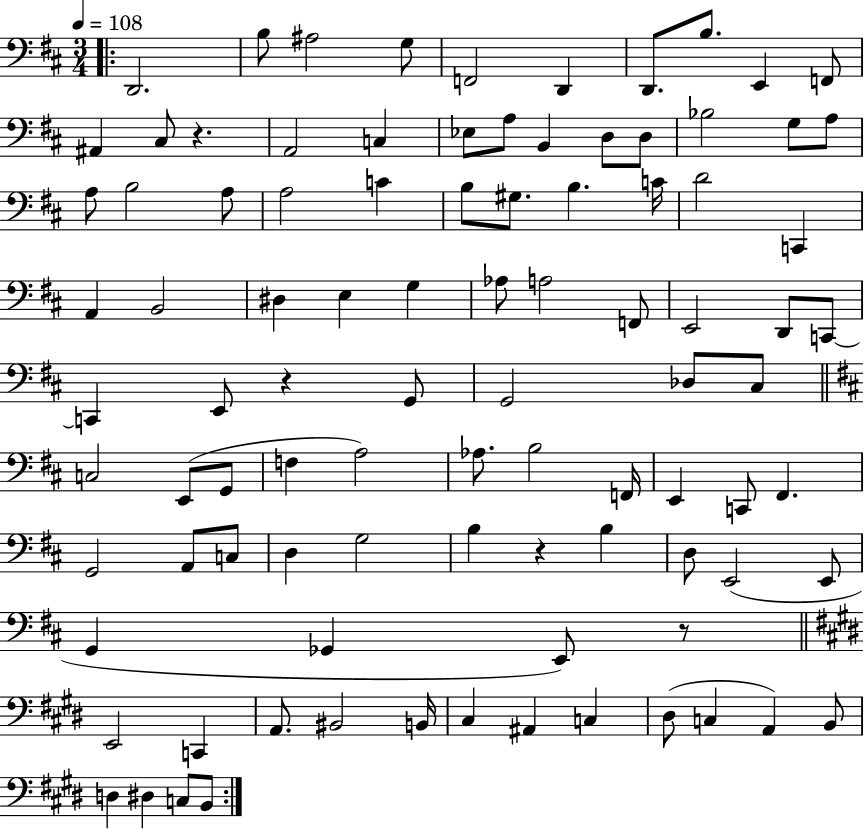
D2/h. B3/e A#3/h G3/e F2/h D2/q D2/e. B3/e. E2/q F2/e A#2/q C#3/e R/q. A2/h C3/q Eb3/e A3/e B2/q D3/e D3/e Bb3/h G3/e A3/e A3/e B3/h A3/e A3/h C4/q B3/e G#3/e. B3/q. C4/s D4/h C2/q A2/q B2/h D#3/q E3/q G3/q Ab3/e A3/h F2/e E2/h D2/e C2/e C2/q E2/e R/q G2/e G2/h Db3/e C#3/e C3/h E2/e G2/e F3/q A3/h Ab3/e. B3/h F2/s E2/q C2/e F#2/q. G2/h A2/e C3/e D3/q G3/h B3/q R/q B3/q D3/e E2/h E2/e G2/q Gb2/q E2/e R/e E2/h C2/q A2/e. B#2/h B2/s C#3/q A#2/q C3/q D#3/e C3/q A2/q B2/e D3/q D#3/q C3/e B2/e